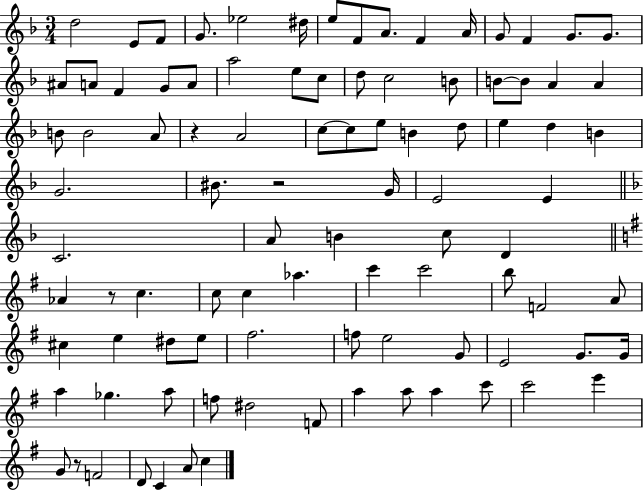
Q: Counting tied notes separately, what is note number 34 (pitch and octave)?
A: A4